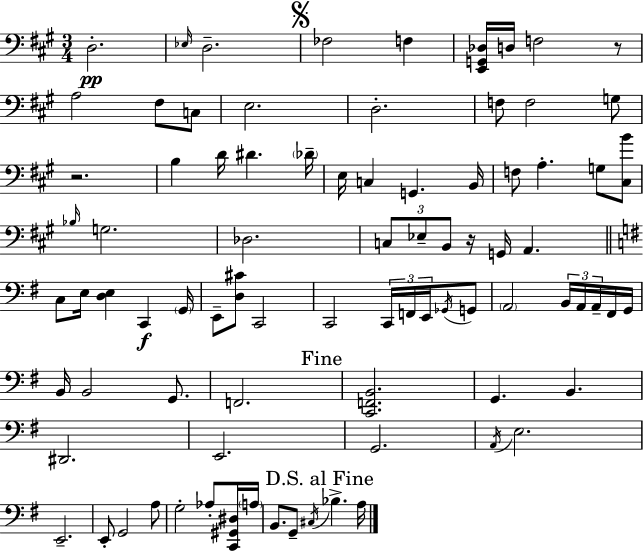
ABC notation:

X:1
T:
M:3/4
L:1/8
K:A clef=bass
!pp!.D,6 | {_E,/2} !tenuto!D,6 !segno!| _F,4 =F,2 | [E,,=G,,_D,]/2 =D,/2 =F,4 z |
A,4 F, =C, | E,6 | .D,6 | =F, =F,4 =G, |
z6 | B,2 D/2 ^D3 !tenuto!_D/2 | E,/2 =C,2 =G,,3 B,,/2 | =F, .A,3 =G, [C,B] |
{_B,/2} =G,6 | _D,6 | (3=C, !tenuto!_E, B,, z/2 =G,,/2 A,,3 ||
K:G clef=bass
C, E,/2 [D,E,]2 !f!C,,2 G,,/2 | !tenuto!E,, [D,^C] =C,,4 | C,,4 (3C,,/2 =F,,/2 E,,/2 {/_G,,/2} =G,, | A,,4 (3B,,/2 A,,/2 !tenuto!A,,/2 F,,/2 G,,/2 |
B,,/2 B,,4 G,,3/2 | =F,,6 "^Fine"| [C,,=F,,B,,]6 | G,,3 B,,3 |
^D,,6 | E,,6 | G,,6 | {/A,,/2} E,6 |
!tenuto!E,,6 | .E,, G,,4 A, | .G,4 ._A, [C,,^G,,^D,]/2 =A,/2 | B,,3/2 !tenuto!G,, {/^C,/2} !accent!_B,3 A,/2 "^D.S. al Fine"|]